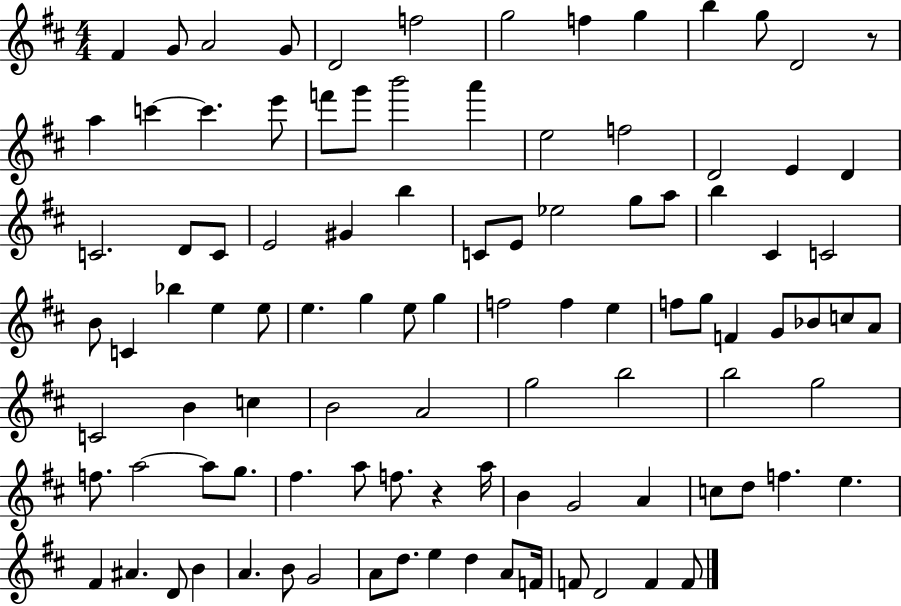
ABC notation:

X:1
T:
M:4/4
L:1/8
K:D
F2 G A4 G | D4 =f4 | g4 =f2 g2 | b2 g D4 z |
a2 =c'2- =c'3 e' | =f' g' b'4 a'2 | e4 =f4 | D4 E2 D2 |
=C6 D =C | E4 ^G2 b2 | =C E _e4 g a | b2 C2 =C4 |
B =C2 _b2 e2 e | e3 g2 e g2 | =f4 =f2 e2 | =f g =F2 G _B =c A |
=C4 B2 =c2 | B4 A4 | g4 b4 | b4 g4 |
=f3/2 a4- a g3/2 | f3 a =f3/2 z2 a/2 | B2 G4 A2 | =c d =f3 e3 |
F2 ^A3 D B2 | A3 B G4 | A d3/2 e2 d2 A =F/2 | =F D4 =F2 =F |]